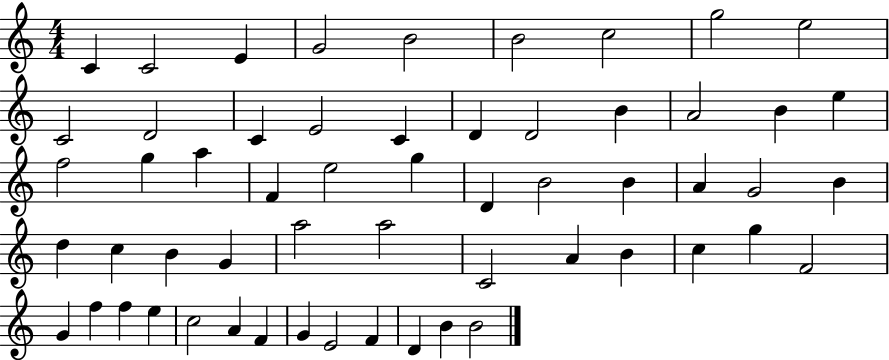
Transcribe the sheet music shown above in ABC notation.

X:1
T:
M:4/4
L:1/8
K:C
C2 C4 E2 | G4 B4 | B4 c4 | g4 e4 |
C4 D4 | C2 E4 C2 | D2 D4 B2 | A4 B2 e2 |
f4 g2 a2 | F2 e4 g2 | D2 B4 B2 | A2 G4 B2 |
d2 c2 B2 G2 | a4 a4 | C4 A2 B2 | c2 g2 F4 |
G2 f2 f2 e2 | c4 A2 F2 | G2 E4 F2 | D2 B2 B4 |]